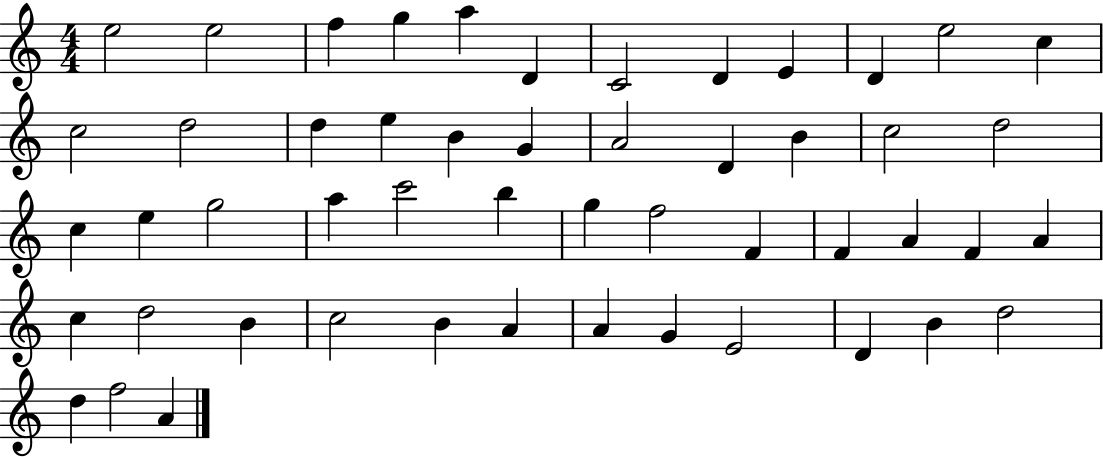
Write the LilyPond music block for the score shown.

{
  \clef treble
  \numericTimeSignature
  \time 4/4
  \key c \major
  e''2 e''2 | f''4 g''4 a''4 d'4 | c'2 d'4 e'4 | d'4 e''2 c''4 | \break c''2 d''2 | d''4 e''4 b'4 g'4 | a'2 d'4 b'4 | c''2 d''2 | \break c''4 e''4 g''2 | a''4 c'''2 b''4 | g''4 f''2 f'4 | f'4 a'4 f'4 a'4 | \break c''4 d''2 b'4 | c''2 b'4 a'4 | a'4 g'4 e'2 | d'4 b'4 d''2 | \break d''4 f''2 a'4 | \bar "|."
}